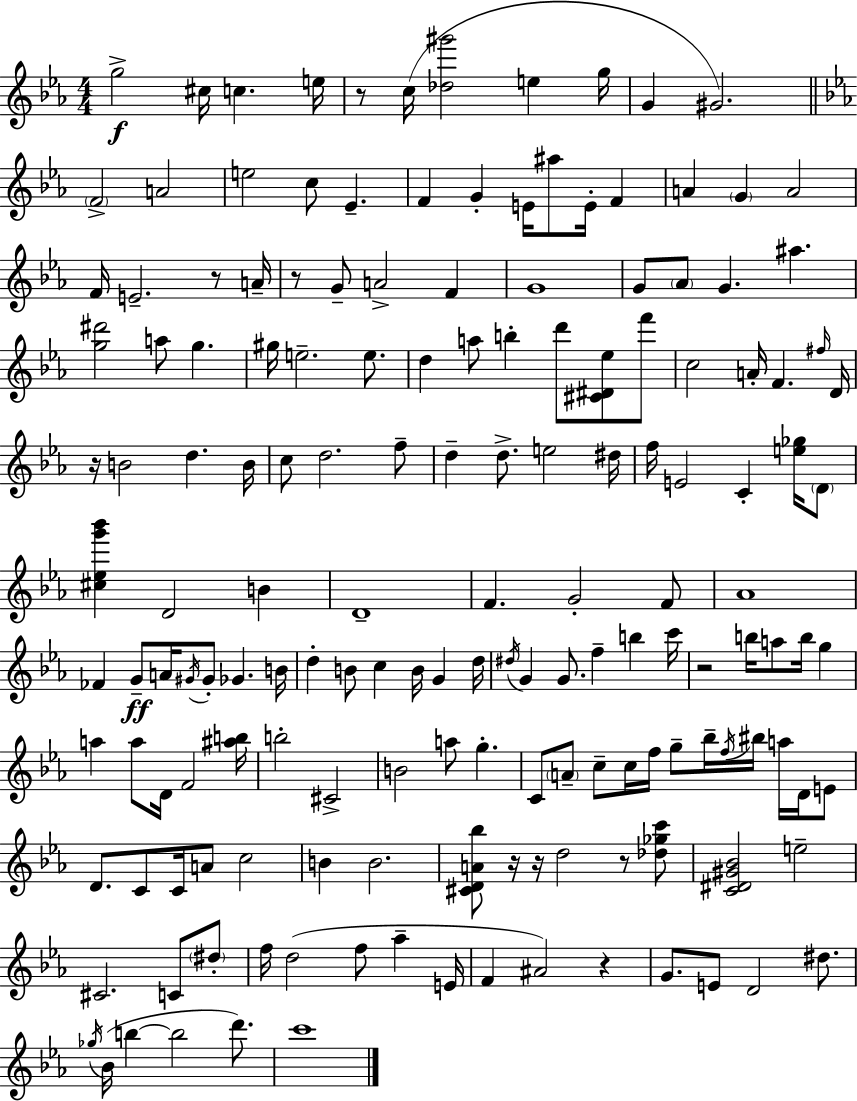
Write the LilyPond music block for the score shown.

{
  \clef treble
  \numericTimeSignature
  \time 4/4
  \key c \minor
  g''2->\f cis''16 c''4. e''16 | r8 c''16( <des'' gis'''>2 e''4 g''16 | g'4 gis'2.) | \bar "||" \break \key c \minor \parenthesize f'2-> a'2 | e''2 c''8 ees'4.-- | f'4 g'4-. e'16 ais''8 e'16-. f'4 | a'4 \parenthesize g'4 a'2 | \break f'16 e'2.-- r8 a'16-- | r8 g'8-- a'2-> f'4 | g'1 | g'8 \parenthesize aes'8 g'4. ais''4. | \break <g'' dis'''>2 a''8 g''4. | gis''16 e''2.-- e''8. | d''4 a''8 b''4-. d'''8 <cis' dis' ees''>8 f'''8 | c''2 a'16-. f'4. \grace { fis''16 } d'16 | \break r16 b'2 d''4. b'16 | c''8 d''2. f''8-- | d''4-- d''8.-> e''2 dis''16 | f''16 e'2 c'4-. <e'' ges''>16 \parenthesize d'8 | \break <cis'' ees'' g''' bes'''>4 d'2 b'4 | d'1-- | f'4. g'2-. f'8 | aes'1 | \break fes'4 g'8--\ff a'16 \acciaccatura { gis'16 } gis'8-. ges'4. b'16 | d''4-. b'8 c''4 b'16 g'4 d''16 | \acciaccatura { dis''16 } g'4 g'8. f''4-- b''4 c'''16 | r2 b''16 a''8 b''16 g''4 | \break a''4 a''8 d'16 f'2 <ais'' b''>16 | b''2-. cis'2-> | b'2 a''8 g''4.-. | c'8 \parenthesize a'8-- c''8-- c''16 f''16 g''8-- bes''16-- \acciaccatura { f''16 } bis''16 a''16 d'16 e'8 | \break d'8. c'8 c'16 a'8 c''2 | b'4 b'2. | <cis' d' a' bes''>8 r16 r16 d''2 r8 <des'' ges'' c'''>8 | <c' dis' gis' bes'>2 e''2-- | \break cis'2. c'8 \parenthesize dis''8-. | f''16 d''2( f''8 aes''4-- e'16 | f'4 ais'2) r4 | g'8. e'8 d'2 dis''8. | \break \acciaccatura { ges''16 }( bes'16 b''4~ b''2 d'''8.) | c'''1 | \bar "|."
}